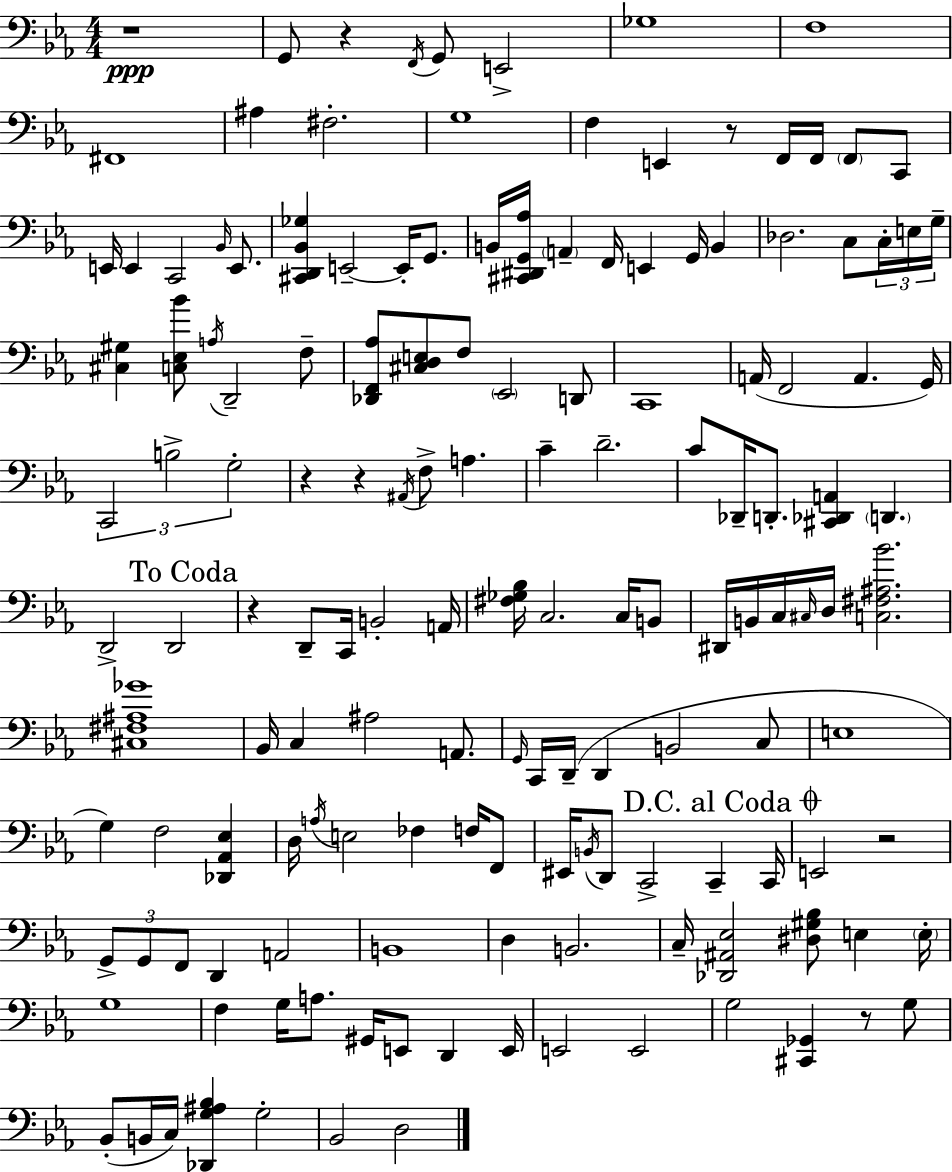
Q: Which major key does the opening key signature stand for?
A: Eb major